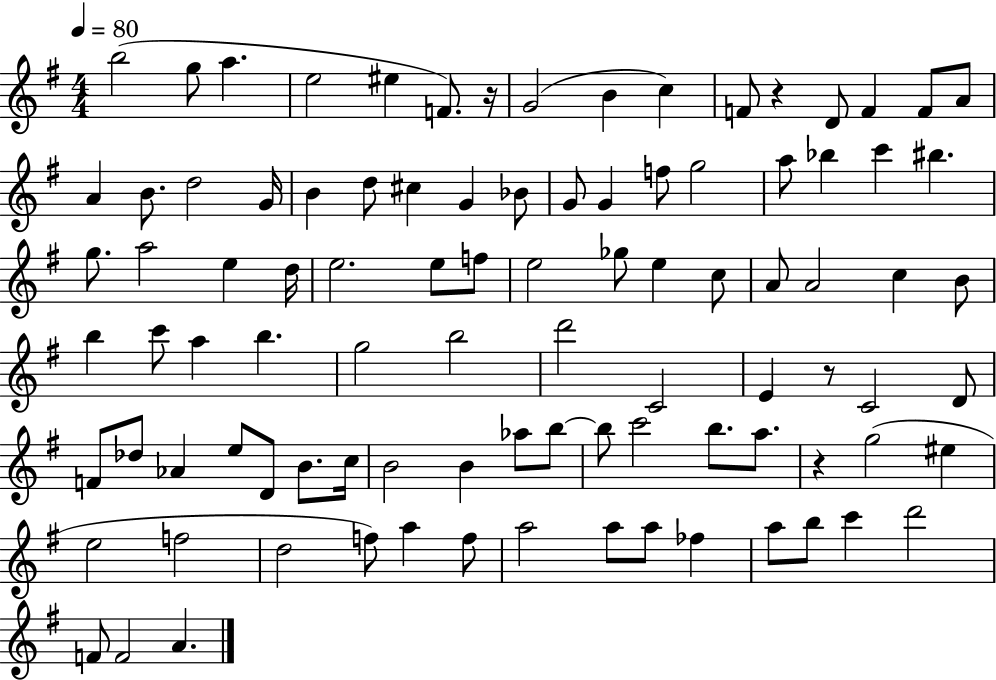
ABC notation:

X:1
T:
M:4/4
L:1/8
Q:1/4=80
K:G
(b4 g a3 | e4 ^e2 =F3/2) z/2 | (G4 B2 c2) | =F z2 D =F2 =F A |
A2 B3/2 d4 G/2 | B2 d ^c2 G2 _B | G G2 =f g4 | a _b2 c'2 ^b3 |
g3/2 a4 e2 d/2 | e6 e =f | e4 _g e2 c | A A4 c2 B |
b2 c' a2 b3 | g4 b4 | d'4 C4 | E2 z C4 D |
=F _d _A2 e =D B3/2 c/2 | B4 B2 _a b- | b c'4 b3/2 a3/2 | z2 (g4 ^e2 |
e4 =f4 | d4 =f) a2 =f | a4 a a _f2 | a b c'2 d'4 |
=F =F4 A3 |]